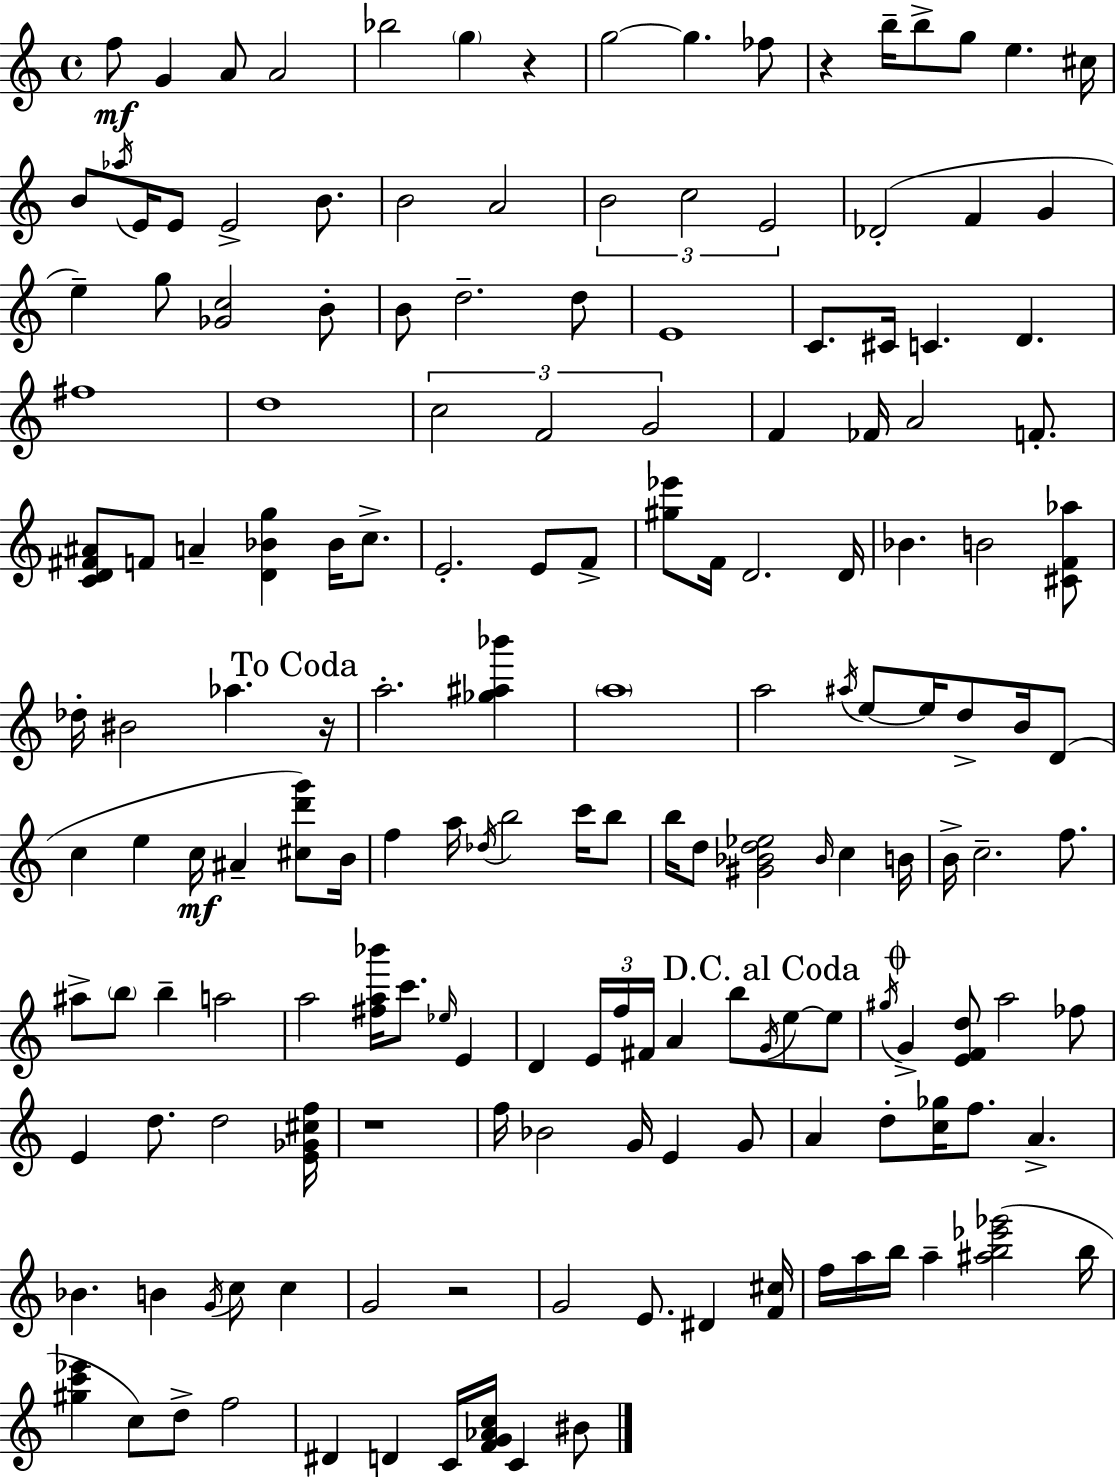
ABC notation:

X:1
T:
M:C
L:1/8
K:Am
!mf!f G2 A A4 | _b4 g2 z2 | g4- g3 _f | z2 !tenuto!b/2 !accent!b g e3 ^c/2 |
B {/_a/2} E/2 E !accent!E4 B3/2 | B4 A4 | (3B4 c4 E4 | (._D4 F2 G2 |
!tenuto!e2) g [_Gc]4 .B | B !tenuto!d6 d | E8 | C3/2 ^C/2 =C3 D3 |
^f8 | d8 | (3c4 F4 G4 | F2 _F/2 A4 .=F3/2 |
[CD^F^A] =F !tenuto!=A2 [D_Bg]2 _B/2 !accent!c3/2 | .E6 E !accent!F | [^g_e'] F/2 D6 D/2 | _B3 =B4 [^CF_a] |
._d/2 ^B4 _a3 z/2 "^To Coda"| .a6 [_g^a_b']2 | a8 | a4 {/^a/2} e- e/2 !accent!d B/2 (D |
c2 e2 !mf!c/2 !tenuto!^A2 [^cd'g']) B/2 | f2 a/2 {/_d/2} b4 c'/2 b | b/2 d [^G_Bd_e]4 {_B/2} c2 =B/2 | !accent!B/2 !tenuto!c6 f3/2 |
!accent!^a b !tenuto!b2 =a4 | a4 [^fa_b']/2 c'3/2 {_e/2} =E2 | D2 (3E/2 f/2 ^F/2 A2 b {/G/2} e- e "^D.C. al Coda"| {/^g/2} !coda!!accent!=G2 [EFd] a4 _f |
E2 d3/2 d4 [E_G^cf]/2 | z8 | f/2 _B4 G/2 E2 G | A2 .d [c_g]/2 f3/2 !accent!A3 |
_B3 =B2 {/G/2} c c2 | G4 z4 | G4 E3/2 ^D2 [F^c]/2 | f/2 a/2 b/2 !tenuto!a2 ([^ab_e'_g']4 b/2 |
[^gc'_e']2 c) !accent!d f4 | ^D2 =D2 C/2 [FG_Ac]/2 C2 ^B |]